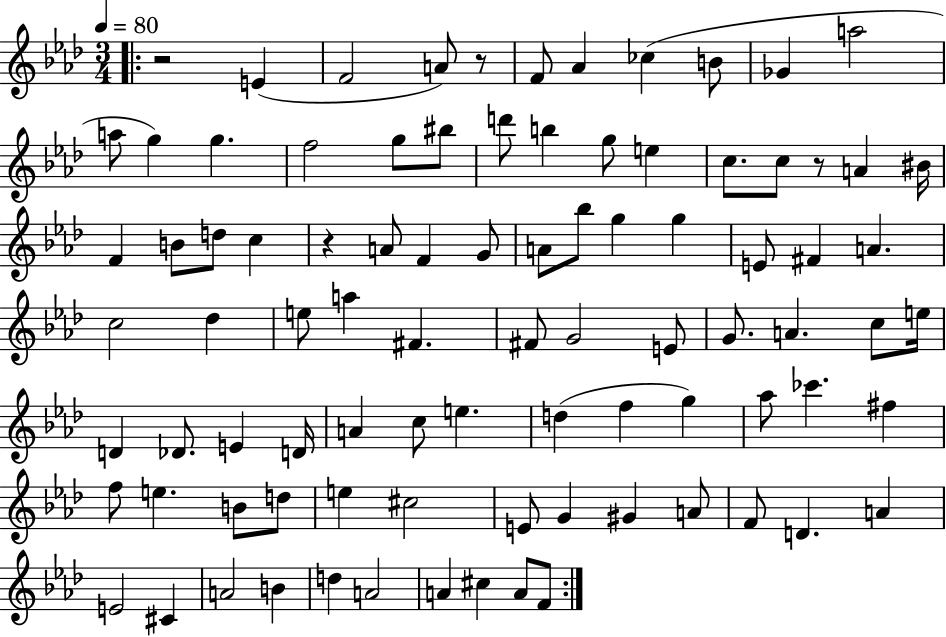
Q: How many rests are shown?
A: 4